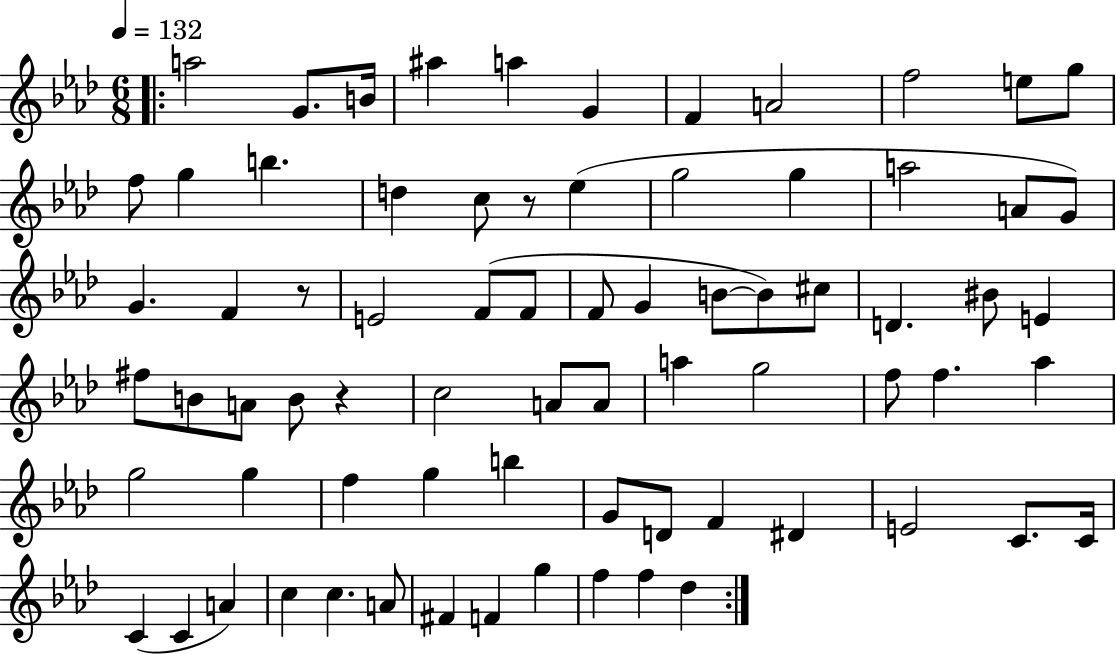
{
  \clef treble
  \numericTimeSignature
  \time 6/8
  \key aes \major
  \tempo 4 = 132
  \repeat volta 2 { \bar ".|:" a''2 g'8. b'16 | ais''4 a''4 g'4 | f'4 a'2 | f''2 e''8 g''8 | \break f''8 g''4 b''4. | d''4 c''8 r8 ees''4( | g''2 g''4 | a''2 a'8 g'8) | \break g'4. f'4 r8 | e'2 f'8( f'8 | f'8 g'4 b'8~ b'8) cis''8 | d'4. bis'8 e'4 | \break fis''8 b'8 a'8 b'8 r4 | c''2 a'8 a'8 | a''4 g''2 | f''8 f''4. aes''4 | \break g''2 g''4 | f''4 g''4 b''4 | g'8 d'8 f'4 dis'4 | e'2 c'8. c'16 | \break c'4( c'4 a'4) | c''4 c''4. a'8 | fis'4 f'4 g''4 | f''4 f''4 des''4 | \break }
}